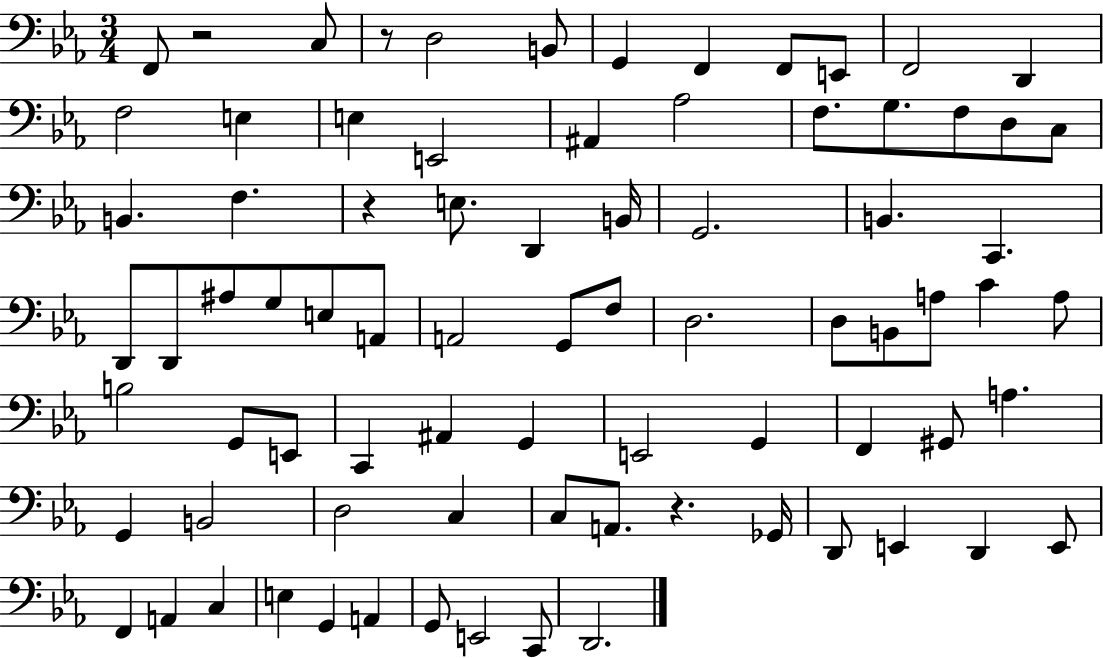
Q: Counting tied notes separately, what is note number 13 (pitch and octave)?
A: E3